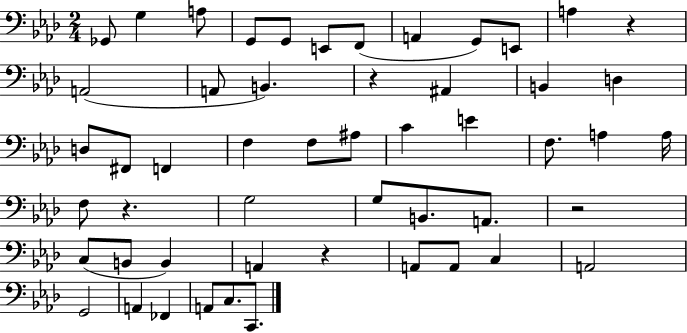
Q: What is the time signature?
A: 2/4